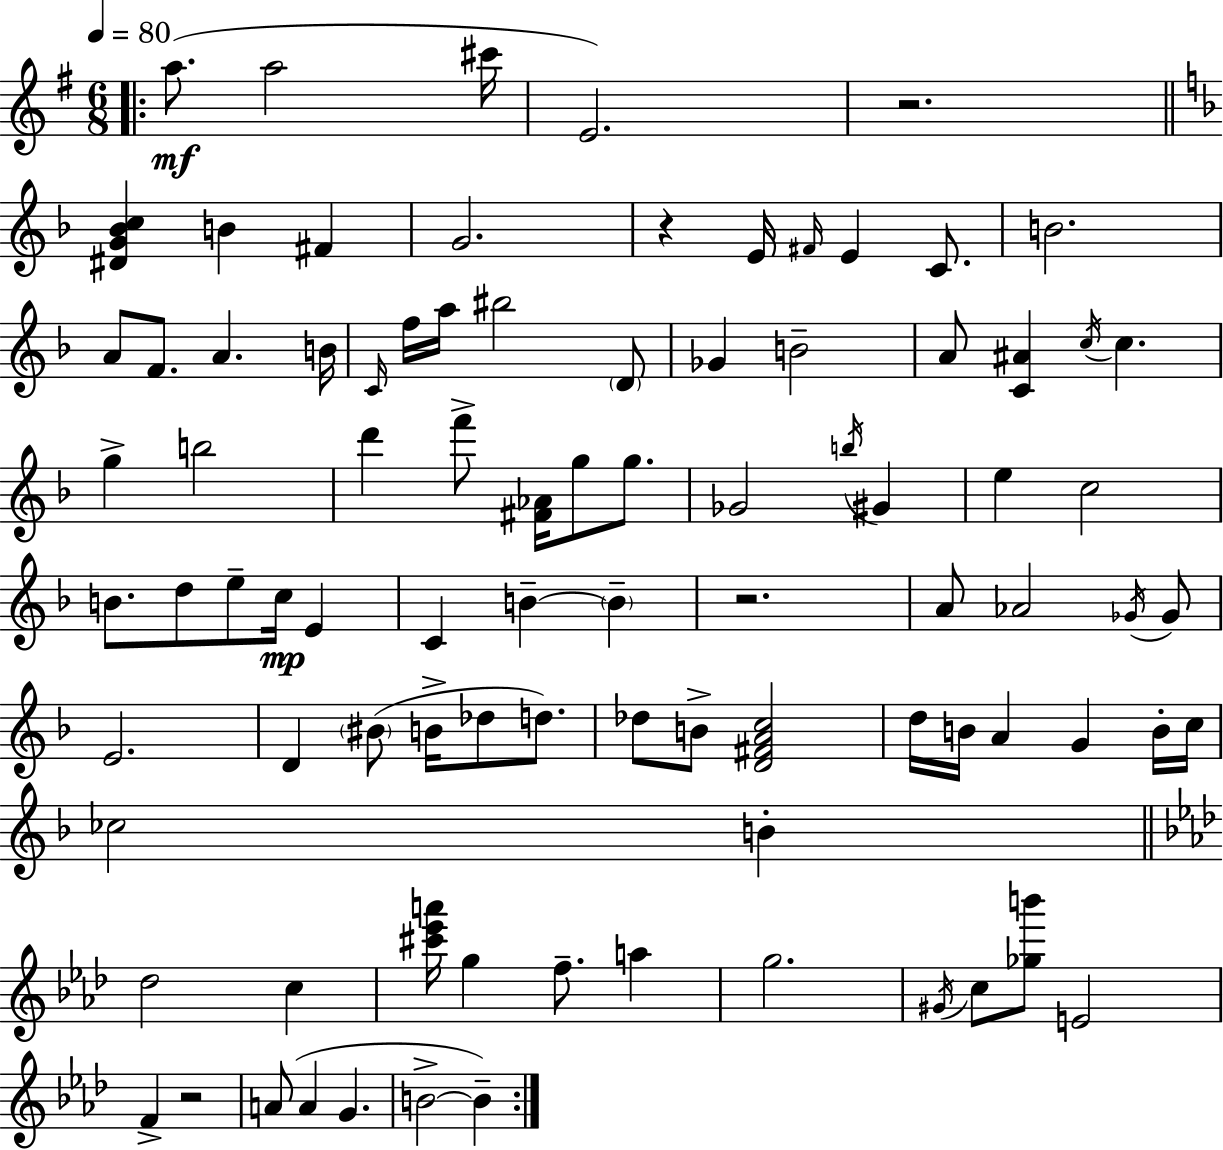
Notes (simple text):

A5/e. A5/h C#6/s E4/h. R/h. [D#4,G4,Bb4,C5]/q B4/q F#4/q G4/h. R/q E4/s {F#4/s} E4/q C4/e. B4/h. A4/e F4/e. A4/q. B4/s {C4/s} F5/s A5/s B#5/h D4/e Gb4/q B4/h A4/e [C4,A#4]/q {C5/s} C5/q. G5/q B5/h D6/q F6/e [F#4,Ab4]/s G5/e G5/e. Gb4/h {B5/s} G#4/q E5/q C5/h B4/e. D5/e E5/e C5/s E4/q C4/q B4/q B4/q R/h. A4/e Ab4/h {Gb4/s} Gb4/e E4/h. D4/q B#4/e B4/s Db5/e D5/e. Db5/e B4/e [D4,F#4,A4,C5]/h D5/s B4/s A4/q G4/q B4/s C5/s Cb5/h B4/q Db5/h C5/q [C#6,Eb6,A6]/s G5/q F5/e. A5/q G5/h. {G#4/s} C5/e [Gb5,B6]/e E4/h F4/q R/h A4/e A4/q G4/q. B4/h B4/q